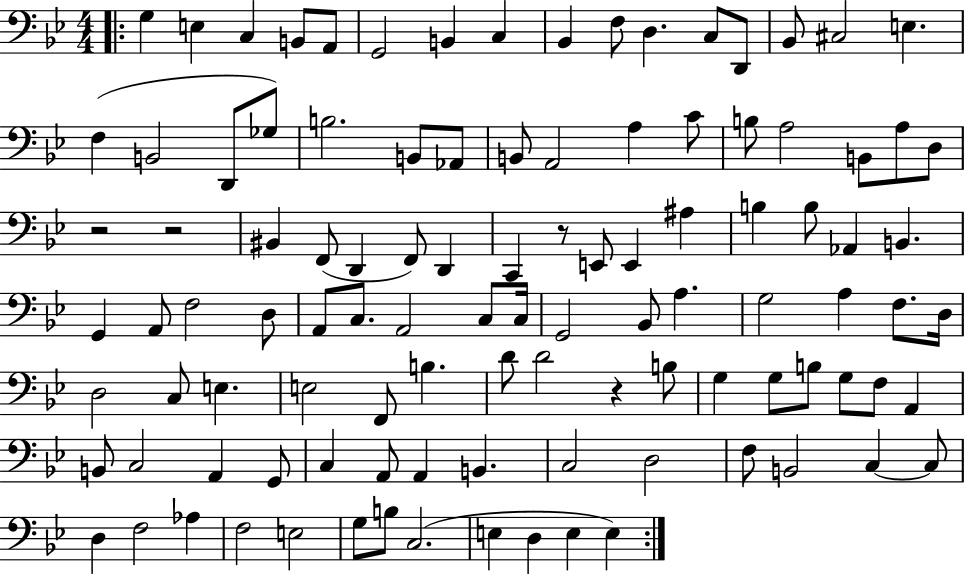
G3/q E3/q C3/q B2/e A2/e G2/h B2/q C3/q Bb2/q F3/e D3/q. C3/e D2/e Bb2/e C#3/h E3/q. F3/q B2/h D2/e Gb3/e B3/h. B2/e Ab2/e B2/e A2/h A3/q C4/e B3/e A3/h B2/e A3/e D3/e R/h R/h B#2/q F2/e D2/q F2/e D2/q C2/q R/e E2/e E2/q A#3/q B3/q B3/e Ab2/q B2/q. G2/q A2/e F3/h D3/e A2/e C3/e. A2/h C3/e C3/s G2/h Bb2/e A3/q. G3/h A3/q F3/e. D3/s D3/h C3/e E3/q. E3/h F2/e B3/q. D4/e D4/h R/q B3/e G3/q G3/e B3/e G3/e F3/e A2/q B2/e C3/h A2/q G2/e C3/q A2/e A2/q B2/q. C3/h D3/h F3/e B2/h C3/q C3/e D3/q F3/h Ab3/q F3/h E3/h G3/e B3/e C3/h. E3/q D3/q E3/q E3/q